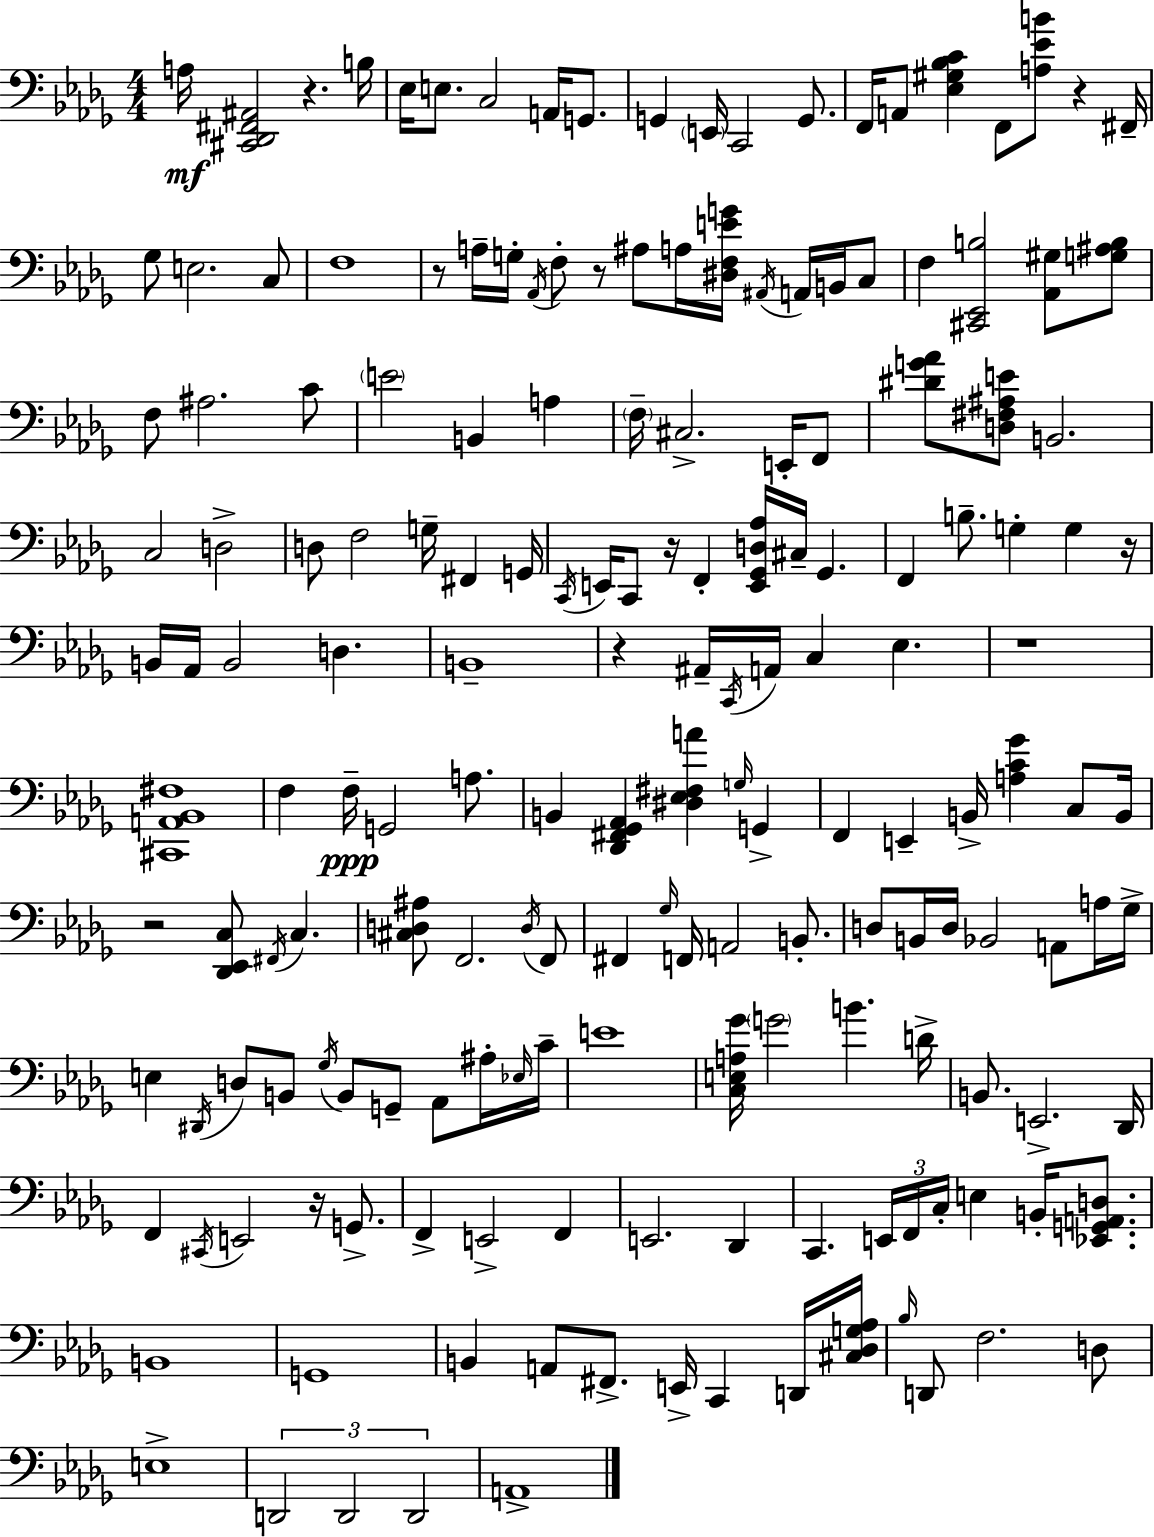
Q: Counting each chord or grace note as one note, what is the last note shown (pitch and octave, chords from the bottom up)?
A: A2